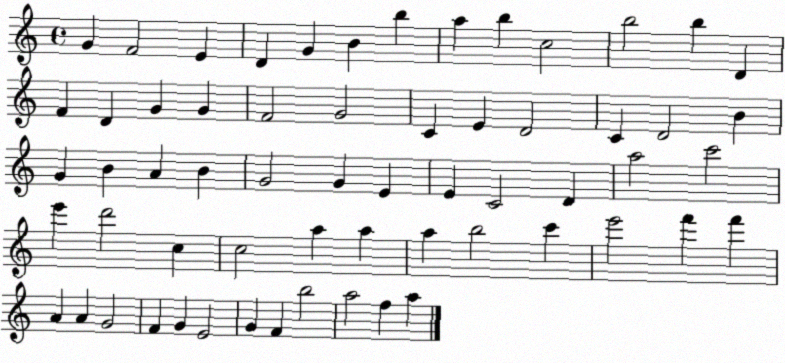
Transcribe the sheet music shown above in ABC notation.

X:1
T:
M:C
L:1/8
K:C
G2 F4 E2 | D2 G2 B2 b2 | a2 b2 c4 | b4 b2 D2 |
F2 D2 G2 G2 | F4 G4 | C2 E2 D4 | C2 D4 B2 |
G2 B2 A2 B2 | G4 G2 E2 | E2 C4 D2 | a4 c'4 |
e'2 d'4 c2 | c4 a2 a2 | a2 b4 c'2 | e'4 f'2 f'2 |
A2 A2 G4 | F2 G2 E4 | G2 F2 b4 | a4 f2 a2 |]